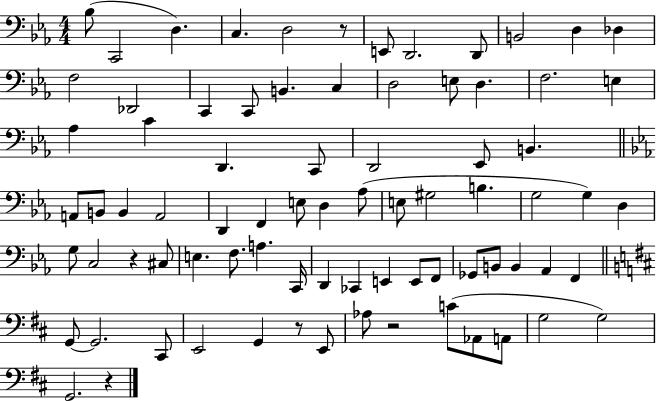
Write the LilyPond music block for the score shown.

{
  \clef bass
  \numericTimeSignature
  \time 4/4
  \key ees \major
  bes8( c,2 d4.) | c4. d2 r8 | e,8 d,2. d,8 | b,2 d4 des4 | \break f2 des,2 | c,4 c,8 b,4. c4 | d2 e8 d4. | f2. e4 | \break aes4 c'4 d,4. c,8 | d,2 ees,8 b,4. | \bar "||" \break \key c \minor a,8 b,8 b,4 a,2 | d,4 f,4 e8 d4 aes8( | e8 gis2 b4. | g2 g4) d4 | \break g8 c2 r4 cis8 | e4. f8. a4. c,16 | d,4 ces,4 e,4 e,8 f,8 | ges,8 b,8 b,4 aes,4 f,4 | \break \bar "||" \break \key d \major g,8~ g,2. cis,8 | e,2 g,4 r8 e,8 | aes8 r2 c'8( aes,8 a,8 | g2 g2) | \break g,2. r4 | \bar "|."
}